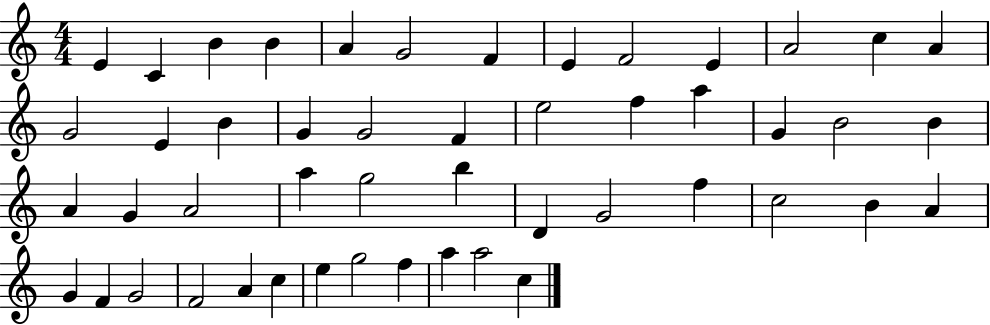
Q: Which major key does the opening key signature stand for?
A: C major